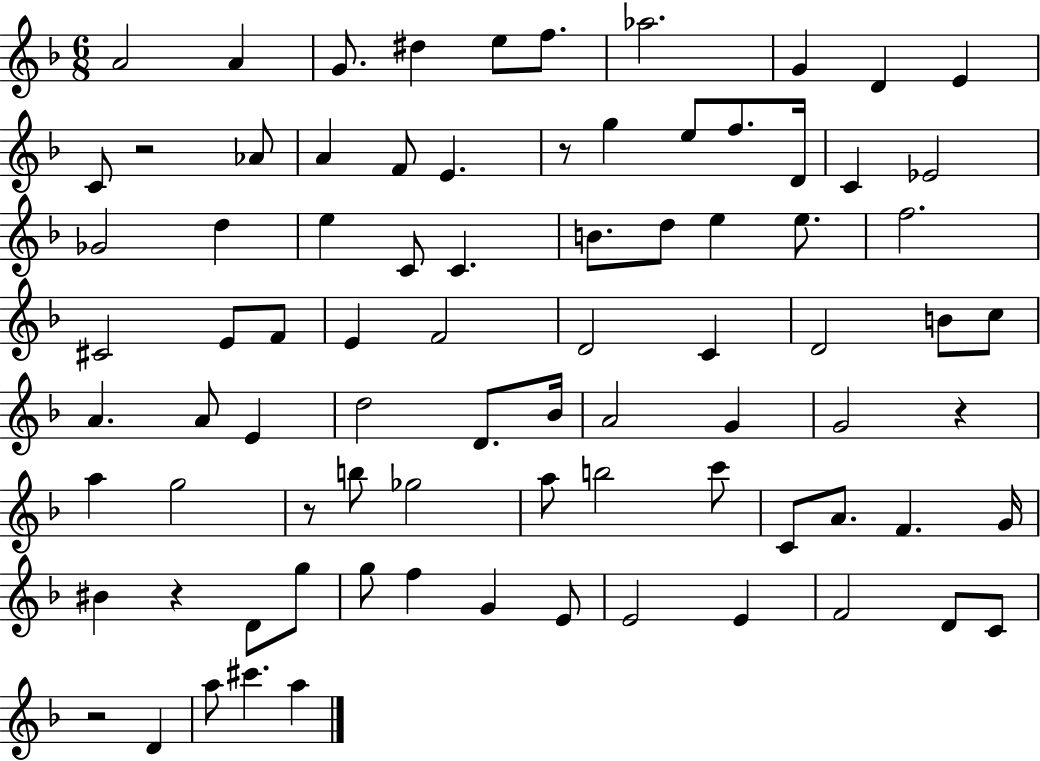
X:1
T:
M:6/8
L:1/8
K:F
A4 A2 | G3/2 ^d2 e f3/2 | _a6 | G2 D2 E2 |
C z4 _A | A2 F E3 | z g2 e f3/2 D/2 | C2 _E4 |
_G4 d2 | e2 C C3 | =B3/2 d e2 e3/2 | f6 |
^C4 E F | E2 F4 | D4 C2 | D4 =B c |
A3 A E2 | d4 D3/2 B/2 | A4 G2 | G4 z2 |
a2 g4 | z =b _g4 | a =b4 c' | C A3/2 F3 G/2 |
^B2 z2 D g | g f2 G2 E | E4 E2 | F4 D C |
z4 D2 | a ^c'3 a2 |]